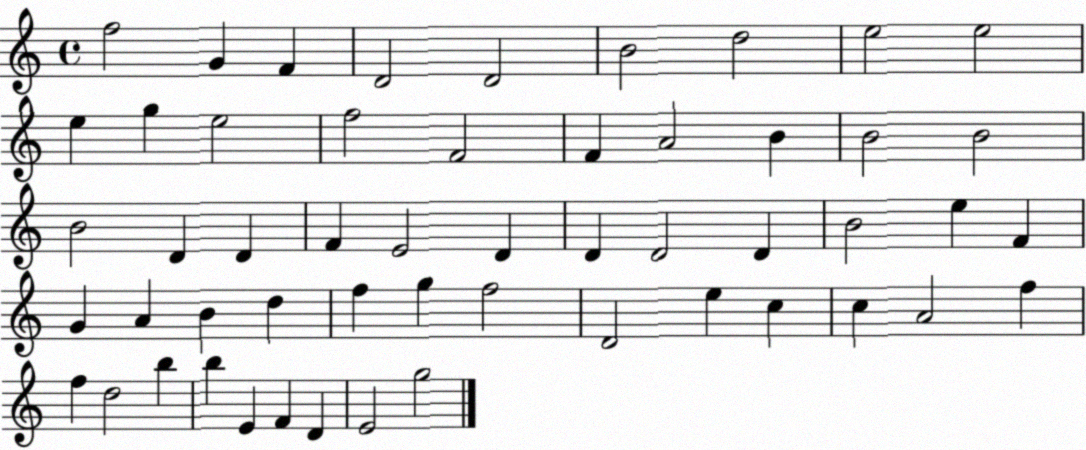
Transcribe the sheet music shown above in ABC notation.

X:1
T:
M:C
L:1/8
K:C
f4 G2 F2 | D4 D4 | B4 d4 | e4 e4 |
e2 g2 e4 | f4 F4 | F2 A4 B2 | B4 B4 |
B4 D2 D2 | F2 E4 D2 | D2 D4 D2 | B4 e2 F2 |
G2 A2 B2 d2 | f2 g2 f4 | D4 e2 c2 | c2 A4 f2 |
f2 d4 b2 | b2 E2 F2 D2 | E4 g4 |]